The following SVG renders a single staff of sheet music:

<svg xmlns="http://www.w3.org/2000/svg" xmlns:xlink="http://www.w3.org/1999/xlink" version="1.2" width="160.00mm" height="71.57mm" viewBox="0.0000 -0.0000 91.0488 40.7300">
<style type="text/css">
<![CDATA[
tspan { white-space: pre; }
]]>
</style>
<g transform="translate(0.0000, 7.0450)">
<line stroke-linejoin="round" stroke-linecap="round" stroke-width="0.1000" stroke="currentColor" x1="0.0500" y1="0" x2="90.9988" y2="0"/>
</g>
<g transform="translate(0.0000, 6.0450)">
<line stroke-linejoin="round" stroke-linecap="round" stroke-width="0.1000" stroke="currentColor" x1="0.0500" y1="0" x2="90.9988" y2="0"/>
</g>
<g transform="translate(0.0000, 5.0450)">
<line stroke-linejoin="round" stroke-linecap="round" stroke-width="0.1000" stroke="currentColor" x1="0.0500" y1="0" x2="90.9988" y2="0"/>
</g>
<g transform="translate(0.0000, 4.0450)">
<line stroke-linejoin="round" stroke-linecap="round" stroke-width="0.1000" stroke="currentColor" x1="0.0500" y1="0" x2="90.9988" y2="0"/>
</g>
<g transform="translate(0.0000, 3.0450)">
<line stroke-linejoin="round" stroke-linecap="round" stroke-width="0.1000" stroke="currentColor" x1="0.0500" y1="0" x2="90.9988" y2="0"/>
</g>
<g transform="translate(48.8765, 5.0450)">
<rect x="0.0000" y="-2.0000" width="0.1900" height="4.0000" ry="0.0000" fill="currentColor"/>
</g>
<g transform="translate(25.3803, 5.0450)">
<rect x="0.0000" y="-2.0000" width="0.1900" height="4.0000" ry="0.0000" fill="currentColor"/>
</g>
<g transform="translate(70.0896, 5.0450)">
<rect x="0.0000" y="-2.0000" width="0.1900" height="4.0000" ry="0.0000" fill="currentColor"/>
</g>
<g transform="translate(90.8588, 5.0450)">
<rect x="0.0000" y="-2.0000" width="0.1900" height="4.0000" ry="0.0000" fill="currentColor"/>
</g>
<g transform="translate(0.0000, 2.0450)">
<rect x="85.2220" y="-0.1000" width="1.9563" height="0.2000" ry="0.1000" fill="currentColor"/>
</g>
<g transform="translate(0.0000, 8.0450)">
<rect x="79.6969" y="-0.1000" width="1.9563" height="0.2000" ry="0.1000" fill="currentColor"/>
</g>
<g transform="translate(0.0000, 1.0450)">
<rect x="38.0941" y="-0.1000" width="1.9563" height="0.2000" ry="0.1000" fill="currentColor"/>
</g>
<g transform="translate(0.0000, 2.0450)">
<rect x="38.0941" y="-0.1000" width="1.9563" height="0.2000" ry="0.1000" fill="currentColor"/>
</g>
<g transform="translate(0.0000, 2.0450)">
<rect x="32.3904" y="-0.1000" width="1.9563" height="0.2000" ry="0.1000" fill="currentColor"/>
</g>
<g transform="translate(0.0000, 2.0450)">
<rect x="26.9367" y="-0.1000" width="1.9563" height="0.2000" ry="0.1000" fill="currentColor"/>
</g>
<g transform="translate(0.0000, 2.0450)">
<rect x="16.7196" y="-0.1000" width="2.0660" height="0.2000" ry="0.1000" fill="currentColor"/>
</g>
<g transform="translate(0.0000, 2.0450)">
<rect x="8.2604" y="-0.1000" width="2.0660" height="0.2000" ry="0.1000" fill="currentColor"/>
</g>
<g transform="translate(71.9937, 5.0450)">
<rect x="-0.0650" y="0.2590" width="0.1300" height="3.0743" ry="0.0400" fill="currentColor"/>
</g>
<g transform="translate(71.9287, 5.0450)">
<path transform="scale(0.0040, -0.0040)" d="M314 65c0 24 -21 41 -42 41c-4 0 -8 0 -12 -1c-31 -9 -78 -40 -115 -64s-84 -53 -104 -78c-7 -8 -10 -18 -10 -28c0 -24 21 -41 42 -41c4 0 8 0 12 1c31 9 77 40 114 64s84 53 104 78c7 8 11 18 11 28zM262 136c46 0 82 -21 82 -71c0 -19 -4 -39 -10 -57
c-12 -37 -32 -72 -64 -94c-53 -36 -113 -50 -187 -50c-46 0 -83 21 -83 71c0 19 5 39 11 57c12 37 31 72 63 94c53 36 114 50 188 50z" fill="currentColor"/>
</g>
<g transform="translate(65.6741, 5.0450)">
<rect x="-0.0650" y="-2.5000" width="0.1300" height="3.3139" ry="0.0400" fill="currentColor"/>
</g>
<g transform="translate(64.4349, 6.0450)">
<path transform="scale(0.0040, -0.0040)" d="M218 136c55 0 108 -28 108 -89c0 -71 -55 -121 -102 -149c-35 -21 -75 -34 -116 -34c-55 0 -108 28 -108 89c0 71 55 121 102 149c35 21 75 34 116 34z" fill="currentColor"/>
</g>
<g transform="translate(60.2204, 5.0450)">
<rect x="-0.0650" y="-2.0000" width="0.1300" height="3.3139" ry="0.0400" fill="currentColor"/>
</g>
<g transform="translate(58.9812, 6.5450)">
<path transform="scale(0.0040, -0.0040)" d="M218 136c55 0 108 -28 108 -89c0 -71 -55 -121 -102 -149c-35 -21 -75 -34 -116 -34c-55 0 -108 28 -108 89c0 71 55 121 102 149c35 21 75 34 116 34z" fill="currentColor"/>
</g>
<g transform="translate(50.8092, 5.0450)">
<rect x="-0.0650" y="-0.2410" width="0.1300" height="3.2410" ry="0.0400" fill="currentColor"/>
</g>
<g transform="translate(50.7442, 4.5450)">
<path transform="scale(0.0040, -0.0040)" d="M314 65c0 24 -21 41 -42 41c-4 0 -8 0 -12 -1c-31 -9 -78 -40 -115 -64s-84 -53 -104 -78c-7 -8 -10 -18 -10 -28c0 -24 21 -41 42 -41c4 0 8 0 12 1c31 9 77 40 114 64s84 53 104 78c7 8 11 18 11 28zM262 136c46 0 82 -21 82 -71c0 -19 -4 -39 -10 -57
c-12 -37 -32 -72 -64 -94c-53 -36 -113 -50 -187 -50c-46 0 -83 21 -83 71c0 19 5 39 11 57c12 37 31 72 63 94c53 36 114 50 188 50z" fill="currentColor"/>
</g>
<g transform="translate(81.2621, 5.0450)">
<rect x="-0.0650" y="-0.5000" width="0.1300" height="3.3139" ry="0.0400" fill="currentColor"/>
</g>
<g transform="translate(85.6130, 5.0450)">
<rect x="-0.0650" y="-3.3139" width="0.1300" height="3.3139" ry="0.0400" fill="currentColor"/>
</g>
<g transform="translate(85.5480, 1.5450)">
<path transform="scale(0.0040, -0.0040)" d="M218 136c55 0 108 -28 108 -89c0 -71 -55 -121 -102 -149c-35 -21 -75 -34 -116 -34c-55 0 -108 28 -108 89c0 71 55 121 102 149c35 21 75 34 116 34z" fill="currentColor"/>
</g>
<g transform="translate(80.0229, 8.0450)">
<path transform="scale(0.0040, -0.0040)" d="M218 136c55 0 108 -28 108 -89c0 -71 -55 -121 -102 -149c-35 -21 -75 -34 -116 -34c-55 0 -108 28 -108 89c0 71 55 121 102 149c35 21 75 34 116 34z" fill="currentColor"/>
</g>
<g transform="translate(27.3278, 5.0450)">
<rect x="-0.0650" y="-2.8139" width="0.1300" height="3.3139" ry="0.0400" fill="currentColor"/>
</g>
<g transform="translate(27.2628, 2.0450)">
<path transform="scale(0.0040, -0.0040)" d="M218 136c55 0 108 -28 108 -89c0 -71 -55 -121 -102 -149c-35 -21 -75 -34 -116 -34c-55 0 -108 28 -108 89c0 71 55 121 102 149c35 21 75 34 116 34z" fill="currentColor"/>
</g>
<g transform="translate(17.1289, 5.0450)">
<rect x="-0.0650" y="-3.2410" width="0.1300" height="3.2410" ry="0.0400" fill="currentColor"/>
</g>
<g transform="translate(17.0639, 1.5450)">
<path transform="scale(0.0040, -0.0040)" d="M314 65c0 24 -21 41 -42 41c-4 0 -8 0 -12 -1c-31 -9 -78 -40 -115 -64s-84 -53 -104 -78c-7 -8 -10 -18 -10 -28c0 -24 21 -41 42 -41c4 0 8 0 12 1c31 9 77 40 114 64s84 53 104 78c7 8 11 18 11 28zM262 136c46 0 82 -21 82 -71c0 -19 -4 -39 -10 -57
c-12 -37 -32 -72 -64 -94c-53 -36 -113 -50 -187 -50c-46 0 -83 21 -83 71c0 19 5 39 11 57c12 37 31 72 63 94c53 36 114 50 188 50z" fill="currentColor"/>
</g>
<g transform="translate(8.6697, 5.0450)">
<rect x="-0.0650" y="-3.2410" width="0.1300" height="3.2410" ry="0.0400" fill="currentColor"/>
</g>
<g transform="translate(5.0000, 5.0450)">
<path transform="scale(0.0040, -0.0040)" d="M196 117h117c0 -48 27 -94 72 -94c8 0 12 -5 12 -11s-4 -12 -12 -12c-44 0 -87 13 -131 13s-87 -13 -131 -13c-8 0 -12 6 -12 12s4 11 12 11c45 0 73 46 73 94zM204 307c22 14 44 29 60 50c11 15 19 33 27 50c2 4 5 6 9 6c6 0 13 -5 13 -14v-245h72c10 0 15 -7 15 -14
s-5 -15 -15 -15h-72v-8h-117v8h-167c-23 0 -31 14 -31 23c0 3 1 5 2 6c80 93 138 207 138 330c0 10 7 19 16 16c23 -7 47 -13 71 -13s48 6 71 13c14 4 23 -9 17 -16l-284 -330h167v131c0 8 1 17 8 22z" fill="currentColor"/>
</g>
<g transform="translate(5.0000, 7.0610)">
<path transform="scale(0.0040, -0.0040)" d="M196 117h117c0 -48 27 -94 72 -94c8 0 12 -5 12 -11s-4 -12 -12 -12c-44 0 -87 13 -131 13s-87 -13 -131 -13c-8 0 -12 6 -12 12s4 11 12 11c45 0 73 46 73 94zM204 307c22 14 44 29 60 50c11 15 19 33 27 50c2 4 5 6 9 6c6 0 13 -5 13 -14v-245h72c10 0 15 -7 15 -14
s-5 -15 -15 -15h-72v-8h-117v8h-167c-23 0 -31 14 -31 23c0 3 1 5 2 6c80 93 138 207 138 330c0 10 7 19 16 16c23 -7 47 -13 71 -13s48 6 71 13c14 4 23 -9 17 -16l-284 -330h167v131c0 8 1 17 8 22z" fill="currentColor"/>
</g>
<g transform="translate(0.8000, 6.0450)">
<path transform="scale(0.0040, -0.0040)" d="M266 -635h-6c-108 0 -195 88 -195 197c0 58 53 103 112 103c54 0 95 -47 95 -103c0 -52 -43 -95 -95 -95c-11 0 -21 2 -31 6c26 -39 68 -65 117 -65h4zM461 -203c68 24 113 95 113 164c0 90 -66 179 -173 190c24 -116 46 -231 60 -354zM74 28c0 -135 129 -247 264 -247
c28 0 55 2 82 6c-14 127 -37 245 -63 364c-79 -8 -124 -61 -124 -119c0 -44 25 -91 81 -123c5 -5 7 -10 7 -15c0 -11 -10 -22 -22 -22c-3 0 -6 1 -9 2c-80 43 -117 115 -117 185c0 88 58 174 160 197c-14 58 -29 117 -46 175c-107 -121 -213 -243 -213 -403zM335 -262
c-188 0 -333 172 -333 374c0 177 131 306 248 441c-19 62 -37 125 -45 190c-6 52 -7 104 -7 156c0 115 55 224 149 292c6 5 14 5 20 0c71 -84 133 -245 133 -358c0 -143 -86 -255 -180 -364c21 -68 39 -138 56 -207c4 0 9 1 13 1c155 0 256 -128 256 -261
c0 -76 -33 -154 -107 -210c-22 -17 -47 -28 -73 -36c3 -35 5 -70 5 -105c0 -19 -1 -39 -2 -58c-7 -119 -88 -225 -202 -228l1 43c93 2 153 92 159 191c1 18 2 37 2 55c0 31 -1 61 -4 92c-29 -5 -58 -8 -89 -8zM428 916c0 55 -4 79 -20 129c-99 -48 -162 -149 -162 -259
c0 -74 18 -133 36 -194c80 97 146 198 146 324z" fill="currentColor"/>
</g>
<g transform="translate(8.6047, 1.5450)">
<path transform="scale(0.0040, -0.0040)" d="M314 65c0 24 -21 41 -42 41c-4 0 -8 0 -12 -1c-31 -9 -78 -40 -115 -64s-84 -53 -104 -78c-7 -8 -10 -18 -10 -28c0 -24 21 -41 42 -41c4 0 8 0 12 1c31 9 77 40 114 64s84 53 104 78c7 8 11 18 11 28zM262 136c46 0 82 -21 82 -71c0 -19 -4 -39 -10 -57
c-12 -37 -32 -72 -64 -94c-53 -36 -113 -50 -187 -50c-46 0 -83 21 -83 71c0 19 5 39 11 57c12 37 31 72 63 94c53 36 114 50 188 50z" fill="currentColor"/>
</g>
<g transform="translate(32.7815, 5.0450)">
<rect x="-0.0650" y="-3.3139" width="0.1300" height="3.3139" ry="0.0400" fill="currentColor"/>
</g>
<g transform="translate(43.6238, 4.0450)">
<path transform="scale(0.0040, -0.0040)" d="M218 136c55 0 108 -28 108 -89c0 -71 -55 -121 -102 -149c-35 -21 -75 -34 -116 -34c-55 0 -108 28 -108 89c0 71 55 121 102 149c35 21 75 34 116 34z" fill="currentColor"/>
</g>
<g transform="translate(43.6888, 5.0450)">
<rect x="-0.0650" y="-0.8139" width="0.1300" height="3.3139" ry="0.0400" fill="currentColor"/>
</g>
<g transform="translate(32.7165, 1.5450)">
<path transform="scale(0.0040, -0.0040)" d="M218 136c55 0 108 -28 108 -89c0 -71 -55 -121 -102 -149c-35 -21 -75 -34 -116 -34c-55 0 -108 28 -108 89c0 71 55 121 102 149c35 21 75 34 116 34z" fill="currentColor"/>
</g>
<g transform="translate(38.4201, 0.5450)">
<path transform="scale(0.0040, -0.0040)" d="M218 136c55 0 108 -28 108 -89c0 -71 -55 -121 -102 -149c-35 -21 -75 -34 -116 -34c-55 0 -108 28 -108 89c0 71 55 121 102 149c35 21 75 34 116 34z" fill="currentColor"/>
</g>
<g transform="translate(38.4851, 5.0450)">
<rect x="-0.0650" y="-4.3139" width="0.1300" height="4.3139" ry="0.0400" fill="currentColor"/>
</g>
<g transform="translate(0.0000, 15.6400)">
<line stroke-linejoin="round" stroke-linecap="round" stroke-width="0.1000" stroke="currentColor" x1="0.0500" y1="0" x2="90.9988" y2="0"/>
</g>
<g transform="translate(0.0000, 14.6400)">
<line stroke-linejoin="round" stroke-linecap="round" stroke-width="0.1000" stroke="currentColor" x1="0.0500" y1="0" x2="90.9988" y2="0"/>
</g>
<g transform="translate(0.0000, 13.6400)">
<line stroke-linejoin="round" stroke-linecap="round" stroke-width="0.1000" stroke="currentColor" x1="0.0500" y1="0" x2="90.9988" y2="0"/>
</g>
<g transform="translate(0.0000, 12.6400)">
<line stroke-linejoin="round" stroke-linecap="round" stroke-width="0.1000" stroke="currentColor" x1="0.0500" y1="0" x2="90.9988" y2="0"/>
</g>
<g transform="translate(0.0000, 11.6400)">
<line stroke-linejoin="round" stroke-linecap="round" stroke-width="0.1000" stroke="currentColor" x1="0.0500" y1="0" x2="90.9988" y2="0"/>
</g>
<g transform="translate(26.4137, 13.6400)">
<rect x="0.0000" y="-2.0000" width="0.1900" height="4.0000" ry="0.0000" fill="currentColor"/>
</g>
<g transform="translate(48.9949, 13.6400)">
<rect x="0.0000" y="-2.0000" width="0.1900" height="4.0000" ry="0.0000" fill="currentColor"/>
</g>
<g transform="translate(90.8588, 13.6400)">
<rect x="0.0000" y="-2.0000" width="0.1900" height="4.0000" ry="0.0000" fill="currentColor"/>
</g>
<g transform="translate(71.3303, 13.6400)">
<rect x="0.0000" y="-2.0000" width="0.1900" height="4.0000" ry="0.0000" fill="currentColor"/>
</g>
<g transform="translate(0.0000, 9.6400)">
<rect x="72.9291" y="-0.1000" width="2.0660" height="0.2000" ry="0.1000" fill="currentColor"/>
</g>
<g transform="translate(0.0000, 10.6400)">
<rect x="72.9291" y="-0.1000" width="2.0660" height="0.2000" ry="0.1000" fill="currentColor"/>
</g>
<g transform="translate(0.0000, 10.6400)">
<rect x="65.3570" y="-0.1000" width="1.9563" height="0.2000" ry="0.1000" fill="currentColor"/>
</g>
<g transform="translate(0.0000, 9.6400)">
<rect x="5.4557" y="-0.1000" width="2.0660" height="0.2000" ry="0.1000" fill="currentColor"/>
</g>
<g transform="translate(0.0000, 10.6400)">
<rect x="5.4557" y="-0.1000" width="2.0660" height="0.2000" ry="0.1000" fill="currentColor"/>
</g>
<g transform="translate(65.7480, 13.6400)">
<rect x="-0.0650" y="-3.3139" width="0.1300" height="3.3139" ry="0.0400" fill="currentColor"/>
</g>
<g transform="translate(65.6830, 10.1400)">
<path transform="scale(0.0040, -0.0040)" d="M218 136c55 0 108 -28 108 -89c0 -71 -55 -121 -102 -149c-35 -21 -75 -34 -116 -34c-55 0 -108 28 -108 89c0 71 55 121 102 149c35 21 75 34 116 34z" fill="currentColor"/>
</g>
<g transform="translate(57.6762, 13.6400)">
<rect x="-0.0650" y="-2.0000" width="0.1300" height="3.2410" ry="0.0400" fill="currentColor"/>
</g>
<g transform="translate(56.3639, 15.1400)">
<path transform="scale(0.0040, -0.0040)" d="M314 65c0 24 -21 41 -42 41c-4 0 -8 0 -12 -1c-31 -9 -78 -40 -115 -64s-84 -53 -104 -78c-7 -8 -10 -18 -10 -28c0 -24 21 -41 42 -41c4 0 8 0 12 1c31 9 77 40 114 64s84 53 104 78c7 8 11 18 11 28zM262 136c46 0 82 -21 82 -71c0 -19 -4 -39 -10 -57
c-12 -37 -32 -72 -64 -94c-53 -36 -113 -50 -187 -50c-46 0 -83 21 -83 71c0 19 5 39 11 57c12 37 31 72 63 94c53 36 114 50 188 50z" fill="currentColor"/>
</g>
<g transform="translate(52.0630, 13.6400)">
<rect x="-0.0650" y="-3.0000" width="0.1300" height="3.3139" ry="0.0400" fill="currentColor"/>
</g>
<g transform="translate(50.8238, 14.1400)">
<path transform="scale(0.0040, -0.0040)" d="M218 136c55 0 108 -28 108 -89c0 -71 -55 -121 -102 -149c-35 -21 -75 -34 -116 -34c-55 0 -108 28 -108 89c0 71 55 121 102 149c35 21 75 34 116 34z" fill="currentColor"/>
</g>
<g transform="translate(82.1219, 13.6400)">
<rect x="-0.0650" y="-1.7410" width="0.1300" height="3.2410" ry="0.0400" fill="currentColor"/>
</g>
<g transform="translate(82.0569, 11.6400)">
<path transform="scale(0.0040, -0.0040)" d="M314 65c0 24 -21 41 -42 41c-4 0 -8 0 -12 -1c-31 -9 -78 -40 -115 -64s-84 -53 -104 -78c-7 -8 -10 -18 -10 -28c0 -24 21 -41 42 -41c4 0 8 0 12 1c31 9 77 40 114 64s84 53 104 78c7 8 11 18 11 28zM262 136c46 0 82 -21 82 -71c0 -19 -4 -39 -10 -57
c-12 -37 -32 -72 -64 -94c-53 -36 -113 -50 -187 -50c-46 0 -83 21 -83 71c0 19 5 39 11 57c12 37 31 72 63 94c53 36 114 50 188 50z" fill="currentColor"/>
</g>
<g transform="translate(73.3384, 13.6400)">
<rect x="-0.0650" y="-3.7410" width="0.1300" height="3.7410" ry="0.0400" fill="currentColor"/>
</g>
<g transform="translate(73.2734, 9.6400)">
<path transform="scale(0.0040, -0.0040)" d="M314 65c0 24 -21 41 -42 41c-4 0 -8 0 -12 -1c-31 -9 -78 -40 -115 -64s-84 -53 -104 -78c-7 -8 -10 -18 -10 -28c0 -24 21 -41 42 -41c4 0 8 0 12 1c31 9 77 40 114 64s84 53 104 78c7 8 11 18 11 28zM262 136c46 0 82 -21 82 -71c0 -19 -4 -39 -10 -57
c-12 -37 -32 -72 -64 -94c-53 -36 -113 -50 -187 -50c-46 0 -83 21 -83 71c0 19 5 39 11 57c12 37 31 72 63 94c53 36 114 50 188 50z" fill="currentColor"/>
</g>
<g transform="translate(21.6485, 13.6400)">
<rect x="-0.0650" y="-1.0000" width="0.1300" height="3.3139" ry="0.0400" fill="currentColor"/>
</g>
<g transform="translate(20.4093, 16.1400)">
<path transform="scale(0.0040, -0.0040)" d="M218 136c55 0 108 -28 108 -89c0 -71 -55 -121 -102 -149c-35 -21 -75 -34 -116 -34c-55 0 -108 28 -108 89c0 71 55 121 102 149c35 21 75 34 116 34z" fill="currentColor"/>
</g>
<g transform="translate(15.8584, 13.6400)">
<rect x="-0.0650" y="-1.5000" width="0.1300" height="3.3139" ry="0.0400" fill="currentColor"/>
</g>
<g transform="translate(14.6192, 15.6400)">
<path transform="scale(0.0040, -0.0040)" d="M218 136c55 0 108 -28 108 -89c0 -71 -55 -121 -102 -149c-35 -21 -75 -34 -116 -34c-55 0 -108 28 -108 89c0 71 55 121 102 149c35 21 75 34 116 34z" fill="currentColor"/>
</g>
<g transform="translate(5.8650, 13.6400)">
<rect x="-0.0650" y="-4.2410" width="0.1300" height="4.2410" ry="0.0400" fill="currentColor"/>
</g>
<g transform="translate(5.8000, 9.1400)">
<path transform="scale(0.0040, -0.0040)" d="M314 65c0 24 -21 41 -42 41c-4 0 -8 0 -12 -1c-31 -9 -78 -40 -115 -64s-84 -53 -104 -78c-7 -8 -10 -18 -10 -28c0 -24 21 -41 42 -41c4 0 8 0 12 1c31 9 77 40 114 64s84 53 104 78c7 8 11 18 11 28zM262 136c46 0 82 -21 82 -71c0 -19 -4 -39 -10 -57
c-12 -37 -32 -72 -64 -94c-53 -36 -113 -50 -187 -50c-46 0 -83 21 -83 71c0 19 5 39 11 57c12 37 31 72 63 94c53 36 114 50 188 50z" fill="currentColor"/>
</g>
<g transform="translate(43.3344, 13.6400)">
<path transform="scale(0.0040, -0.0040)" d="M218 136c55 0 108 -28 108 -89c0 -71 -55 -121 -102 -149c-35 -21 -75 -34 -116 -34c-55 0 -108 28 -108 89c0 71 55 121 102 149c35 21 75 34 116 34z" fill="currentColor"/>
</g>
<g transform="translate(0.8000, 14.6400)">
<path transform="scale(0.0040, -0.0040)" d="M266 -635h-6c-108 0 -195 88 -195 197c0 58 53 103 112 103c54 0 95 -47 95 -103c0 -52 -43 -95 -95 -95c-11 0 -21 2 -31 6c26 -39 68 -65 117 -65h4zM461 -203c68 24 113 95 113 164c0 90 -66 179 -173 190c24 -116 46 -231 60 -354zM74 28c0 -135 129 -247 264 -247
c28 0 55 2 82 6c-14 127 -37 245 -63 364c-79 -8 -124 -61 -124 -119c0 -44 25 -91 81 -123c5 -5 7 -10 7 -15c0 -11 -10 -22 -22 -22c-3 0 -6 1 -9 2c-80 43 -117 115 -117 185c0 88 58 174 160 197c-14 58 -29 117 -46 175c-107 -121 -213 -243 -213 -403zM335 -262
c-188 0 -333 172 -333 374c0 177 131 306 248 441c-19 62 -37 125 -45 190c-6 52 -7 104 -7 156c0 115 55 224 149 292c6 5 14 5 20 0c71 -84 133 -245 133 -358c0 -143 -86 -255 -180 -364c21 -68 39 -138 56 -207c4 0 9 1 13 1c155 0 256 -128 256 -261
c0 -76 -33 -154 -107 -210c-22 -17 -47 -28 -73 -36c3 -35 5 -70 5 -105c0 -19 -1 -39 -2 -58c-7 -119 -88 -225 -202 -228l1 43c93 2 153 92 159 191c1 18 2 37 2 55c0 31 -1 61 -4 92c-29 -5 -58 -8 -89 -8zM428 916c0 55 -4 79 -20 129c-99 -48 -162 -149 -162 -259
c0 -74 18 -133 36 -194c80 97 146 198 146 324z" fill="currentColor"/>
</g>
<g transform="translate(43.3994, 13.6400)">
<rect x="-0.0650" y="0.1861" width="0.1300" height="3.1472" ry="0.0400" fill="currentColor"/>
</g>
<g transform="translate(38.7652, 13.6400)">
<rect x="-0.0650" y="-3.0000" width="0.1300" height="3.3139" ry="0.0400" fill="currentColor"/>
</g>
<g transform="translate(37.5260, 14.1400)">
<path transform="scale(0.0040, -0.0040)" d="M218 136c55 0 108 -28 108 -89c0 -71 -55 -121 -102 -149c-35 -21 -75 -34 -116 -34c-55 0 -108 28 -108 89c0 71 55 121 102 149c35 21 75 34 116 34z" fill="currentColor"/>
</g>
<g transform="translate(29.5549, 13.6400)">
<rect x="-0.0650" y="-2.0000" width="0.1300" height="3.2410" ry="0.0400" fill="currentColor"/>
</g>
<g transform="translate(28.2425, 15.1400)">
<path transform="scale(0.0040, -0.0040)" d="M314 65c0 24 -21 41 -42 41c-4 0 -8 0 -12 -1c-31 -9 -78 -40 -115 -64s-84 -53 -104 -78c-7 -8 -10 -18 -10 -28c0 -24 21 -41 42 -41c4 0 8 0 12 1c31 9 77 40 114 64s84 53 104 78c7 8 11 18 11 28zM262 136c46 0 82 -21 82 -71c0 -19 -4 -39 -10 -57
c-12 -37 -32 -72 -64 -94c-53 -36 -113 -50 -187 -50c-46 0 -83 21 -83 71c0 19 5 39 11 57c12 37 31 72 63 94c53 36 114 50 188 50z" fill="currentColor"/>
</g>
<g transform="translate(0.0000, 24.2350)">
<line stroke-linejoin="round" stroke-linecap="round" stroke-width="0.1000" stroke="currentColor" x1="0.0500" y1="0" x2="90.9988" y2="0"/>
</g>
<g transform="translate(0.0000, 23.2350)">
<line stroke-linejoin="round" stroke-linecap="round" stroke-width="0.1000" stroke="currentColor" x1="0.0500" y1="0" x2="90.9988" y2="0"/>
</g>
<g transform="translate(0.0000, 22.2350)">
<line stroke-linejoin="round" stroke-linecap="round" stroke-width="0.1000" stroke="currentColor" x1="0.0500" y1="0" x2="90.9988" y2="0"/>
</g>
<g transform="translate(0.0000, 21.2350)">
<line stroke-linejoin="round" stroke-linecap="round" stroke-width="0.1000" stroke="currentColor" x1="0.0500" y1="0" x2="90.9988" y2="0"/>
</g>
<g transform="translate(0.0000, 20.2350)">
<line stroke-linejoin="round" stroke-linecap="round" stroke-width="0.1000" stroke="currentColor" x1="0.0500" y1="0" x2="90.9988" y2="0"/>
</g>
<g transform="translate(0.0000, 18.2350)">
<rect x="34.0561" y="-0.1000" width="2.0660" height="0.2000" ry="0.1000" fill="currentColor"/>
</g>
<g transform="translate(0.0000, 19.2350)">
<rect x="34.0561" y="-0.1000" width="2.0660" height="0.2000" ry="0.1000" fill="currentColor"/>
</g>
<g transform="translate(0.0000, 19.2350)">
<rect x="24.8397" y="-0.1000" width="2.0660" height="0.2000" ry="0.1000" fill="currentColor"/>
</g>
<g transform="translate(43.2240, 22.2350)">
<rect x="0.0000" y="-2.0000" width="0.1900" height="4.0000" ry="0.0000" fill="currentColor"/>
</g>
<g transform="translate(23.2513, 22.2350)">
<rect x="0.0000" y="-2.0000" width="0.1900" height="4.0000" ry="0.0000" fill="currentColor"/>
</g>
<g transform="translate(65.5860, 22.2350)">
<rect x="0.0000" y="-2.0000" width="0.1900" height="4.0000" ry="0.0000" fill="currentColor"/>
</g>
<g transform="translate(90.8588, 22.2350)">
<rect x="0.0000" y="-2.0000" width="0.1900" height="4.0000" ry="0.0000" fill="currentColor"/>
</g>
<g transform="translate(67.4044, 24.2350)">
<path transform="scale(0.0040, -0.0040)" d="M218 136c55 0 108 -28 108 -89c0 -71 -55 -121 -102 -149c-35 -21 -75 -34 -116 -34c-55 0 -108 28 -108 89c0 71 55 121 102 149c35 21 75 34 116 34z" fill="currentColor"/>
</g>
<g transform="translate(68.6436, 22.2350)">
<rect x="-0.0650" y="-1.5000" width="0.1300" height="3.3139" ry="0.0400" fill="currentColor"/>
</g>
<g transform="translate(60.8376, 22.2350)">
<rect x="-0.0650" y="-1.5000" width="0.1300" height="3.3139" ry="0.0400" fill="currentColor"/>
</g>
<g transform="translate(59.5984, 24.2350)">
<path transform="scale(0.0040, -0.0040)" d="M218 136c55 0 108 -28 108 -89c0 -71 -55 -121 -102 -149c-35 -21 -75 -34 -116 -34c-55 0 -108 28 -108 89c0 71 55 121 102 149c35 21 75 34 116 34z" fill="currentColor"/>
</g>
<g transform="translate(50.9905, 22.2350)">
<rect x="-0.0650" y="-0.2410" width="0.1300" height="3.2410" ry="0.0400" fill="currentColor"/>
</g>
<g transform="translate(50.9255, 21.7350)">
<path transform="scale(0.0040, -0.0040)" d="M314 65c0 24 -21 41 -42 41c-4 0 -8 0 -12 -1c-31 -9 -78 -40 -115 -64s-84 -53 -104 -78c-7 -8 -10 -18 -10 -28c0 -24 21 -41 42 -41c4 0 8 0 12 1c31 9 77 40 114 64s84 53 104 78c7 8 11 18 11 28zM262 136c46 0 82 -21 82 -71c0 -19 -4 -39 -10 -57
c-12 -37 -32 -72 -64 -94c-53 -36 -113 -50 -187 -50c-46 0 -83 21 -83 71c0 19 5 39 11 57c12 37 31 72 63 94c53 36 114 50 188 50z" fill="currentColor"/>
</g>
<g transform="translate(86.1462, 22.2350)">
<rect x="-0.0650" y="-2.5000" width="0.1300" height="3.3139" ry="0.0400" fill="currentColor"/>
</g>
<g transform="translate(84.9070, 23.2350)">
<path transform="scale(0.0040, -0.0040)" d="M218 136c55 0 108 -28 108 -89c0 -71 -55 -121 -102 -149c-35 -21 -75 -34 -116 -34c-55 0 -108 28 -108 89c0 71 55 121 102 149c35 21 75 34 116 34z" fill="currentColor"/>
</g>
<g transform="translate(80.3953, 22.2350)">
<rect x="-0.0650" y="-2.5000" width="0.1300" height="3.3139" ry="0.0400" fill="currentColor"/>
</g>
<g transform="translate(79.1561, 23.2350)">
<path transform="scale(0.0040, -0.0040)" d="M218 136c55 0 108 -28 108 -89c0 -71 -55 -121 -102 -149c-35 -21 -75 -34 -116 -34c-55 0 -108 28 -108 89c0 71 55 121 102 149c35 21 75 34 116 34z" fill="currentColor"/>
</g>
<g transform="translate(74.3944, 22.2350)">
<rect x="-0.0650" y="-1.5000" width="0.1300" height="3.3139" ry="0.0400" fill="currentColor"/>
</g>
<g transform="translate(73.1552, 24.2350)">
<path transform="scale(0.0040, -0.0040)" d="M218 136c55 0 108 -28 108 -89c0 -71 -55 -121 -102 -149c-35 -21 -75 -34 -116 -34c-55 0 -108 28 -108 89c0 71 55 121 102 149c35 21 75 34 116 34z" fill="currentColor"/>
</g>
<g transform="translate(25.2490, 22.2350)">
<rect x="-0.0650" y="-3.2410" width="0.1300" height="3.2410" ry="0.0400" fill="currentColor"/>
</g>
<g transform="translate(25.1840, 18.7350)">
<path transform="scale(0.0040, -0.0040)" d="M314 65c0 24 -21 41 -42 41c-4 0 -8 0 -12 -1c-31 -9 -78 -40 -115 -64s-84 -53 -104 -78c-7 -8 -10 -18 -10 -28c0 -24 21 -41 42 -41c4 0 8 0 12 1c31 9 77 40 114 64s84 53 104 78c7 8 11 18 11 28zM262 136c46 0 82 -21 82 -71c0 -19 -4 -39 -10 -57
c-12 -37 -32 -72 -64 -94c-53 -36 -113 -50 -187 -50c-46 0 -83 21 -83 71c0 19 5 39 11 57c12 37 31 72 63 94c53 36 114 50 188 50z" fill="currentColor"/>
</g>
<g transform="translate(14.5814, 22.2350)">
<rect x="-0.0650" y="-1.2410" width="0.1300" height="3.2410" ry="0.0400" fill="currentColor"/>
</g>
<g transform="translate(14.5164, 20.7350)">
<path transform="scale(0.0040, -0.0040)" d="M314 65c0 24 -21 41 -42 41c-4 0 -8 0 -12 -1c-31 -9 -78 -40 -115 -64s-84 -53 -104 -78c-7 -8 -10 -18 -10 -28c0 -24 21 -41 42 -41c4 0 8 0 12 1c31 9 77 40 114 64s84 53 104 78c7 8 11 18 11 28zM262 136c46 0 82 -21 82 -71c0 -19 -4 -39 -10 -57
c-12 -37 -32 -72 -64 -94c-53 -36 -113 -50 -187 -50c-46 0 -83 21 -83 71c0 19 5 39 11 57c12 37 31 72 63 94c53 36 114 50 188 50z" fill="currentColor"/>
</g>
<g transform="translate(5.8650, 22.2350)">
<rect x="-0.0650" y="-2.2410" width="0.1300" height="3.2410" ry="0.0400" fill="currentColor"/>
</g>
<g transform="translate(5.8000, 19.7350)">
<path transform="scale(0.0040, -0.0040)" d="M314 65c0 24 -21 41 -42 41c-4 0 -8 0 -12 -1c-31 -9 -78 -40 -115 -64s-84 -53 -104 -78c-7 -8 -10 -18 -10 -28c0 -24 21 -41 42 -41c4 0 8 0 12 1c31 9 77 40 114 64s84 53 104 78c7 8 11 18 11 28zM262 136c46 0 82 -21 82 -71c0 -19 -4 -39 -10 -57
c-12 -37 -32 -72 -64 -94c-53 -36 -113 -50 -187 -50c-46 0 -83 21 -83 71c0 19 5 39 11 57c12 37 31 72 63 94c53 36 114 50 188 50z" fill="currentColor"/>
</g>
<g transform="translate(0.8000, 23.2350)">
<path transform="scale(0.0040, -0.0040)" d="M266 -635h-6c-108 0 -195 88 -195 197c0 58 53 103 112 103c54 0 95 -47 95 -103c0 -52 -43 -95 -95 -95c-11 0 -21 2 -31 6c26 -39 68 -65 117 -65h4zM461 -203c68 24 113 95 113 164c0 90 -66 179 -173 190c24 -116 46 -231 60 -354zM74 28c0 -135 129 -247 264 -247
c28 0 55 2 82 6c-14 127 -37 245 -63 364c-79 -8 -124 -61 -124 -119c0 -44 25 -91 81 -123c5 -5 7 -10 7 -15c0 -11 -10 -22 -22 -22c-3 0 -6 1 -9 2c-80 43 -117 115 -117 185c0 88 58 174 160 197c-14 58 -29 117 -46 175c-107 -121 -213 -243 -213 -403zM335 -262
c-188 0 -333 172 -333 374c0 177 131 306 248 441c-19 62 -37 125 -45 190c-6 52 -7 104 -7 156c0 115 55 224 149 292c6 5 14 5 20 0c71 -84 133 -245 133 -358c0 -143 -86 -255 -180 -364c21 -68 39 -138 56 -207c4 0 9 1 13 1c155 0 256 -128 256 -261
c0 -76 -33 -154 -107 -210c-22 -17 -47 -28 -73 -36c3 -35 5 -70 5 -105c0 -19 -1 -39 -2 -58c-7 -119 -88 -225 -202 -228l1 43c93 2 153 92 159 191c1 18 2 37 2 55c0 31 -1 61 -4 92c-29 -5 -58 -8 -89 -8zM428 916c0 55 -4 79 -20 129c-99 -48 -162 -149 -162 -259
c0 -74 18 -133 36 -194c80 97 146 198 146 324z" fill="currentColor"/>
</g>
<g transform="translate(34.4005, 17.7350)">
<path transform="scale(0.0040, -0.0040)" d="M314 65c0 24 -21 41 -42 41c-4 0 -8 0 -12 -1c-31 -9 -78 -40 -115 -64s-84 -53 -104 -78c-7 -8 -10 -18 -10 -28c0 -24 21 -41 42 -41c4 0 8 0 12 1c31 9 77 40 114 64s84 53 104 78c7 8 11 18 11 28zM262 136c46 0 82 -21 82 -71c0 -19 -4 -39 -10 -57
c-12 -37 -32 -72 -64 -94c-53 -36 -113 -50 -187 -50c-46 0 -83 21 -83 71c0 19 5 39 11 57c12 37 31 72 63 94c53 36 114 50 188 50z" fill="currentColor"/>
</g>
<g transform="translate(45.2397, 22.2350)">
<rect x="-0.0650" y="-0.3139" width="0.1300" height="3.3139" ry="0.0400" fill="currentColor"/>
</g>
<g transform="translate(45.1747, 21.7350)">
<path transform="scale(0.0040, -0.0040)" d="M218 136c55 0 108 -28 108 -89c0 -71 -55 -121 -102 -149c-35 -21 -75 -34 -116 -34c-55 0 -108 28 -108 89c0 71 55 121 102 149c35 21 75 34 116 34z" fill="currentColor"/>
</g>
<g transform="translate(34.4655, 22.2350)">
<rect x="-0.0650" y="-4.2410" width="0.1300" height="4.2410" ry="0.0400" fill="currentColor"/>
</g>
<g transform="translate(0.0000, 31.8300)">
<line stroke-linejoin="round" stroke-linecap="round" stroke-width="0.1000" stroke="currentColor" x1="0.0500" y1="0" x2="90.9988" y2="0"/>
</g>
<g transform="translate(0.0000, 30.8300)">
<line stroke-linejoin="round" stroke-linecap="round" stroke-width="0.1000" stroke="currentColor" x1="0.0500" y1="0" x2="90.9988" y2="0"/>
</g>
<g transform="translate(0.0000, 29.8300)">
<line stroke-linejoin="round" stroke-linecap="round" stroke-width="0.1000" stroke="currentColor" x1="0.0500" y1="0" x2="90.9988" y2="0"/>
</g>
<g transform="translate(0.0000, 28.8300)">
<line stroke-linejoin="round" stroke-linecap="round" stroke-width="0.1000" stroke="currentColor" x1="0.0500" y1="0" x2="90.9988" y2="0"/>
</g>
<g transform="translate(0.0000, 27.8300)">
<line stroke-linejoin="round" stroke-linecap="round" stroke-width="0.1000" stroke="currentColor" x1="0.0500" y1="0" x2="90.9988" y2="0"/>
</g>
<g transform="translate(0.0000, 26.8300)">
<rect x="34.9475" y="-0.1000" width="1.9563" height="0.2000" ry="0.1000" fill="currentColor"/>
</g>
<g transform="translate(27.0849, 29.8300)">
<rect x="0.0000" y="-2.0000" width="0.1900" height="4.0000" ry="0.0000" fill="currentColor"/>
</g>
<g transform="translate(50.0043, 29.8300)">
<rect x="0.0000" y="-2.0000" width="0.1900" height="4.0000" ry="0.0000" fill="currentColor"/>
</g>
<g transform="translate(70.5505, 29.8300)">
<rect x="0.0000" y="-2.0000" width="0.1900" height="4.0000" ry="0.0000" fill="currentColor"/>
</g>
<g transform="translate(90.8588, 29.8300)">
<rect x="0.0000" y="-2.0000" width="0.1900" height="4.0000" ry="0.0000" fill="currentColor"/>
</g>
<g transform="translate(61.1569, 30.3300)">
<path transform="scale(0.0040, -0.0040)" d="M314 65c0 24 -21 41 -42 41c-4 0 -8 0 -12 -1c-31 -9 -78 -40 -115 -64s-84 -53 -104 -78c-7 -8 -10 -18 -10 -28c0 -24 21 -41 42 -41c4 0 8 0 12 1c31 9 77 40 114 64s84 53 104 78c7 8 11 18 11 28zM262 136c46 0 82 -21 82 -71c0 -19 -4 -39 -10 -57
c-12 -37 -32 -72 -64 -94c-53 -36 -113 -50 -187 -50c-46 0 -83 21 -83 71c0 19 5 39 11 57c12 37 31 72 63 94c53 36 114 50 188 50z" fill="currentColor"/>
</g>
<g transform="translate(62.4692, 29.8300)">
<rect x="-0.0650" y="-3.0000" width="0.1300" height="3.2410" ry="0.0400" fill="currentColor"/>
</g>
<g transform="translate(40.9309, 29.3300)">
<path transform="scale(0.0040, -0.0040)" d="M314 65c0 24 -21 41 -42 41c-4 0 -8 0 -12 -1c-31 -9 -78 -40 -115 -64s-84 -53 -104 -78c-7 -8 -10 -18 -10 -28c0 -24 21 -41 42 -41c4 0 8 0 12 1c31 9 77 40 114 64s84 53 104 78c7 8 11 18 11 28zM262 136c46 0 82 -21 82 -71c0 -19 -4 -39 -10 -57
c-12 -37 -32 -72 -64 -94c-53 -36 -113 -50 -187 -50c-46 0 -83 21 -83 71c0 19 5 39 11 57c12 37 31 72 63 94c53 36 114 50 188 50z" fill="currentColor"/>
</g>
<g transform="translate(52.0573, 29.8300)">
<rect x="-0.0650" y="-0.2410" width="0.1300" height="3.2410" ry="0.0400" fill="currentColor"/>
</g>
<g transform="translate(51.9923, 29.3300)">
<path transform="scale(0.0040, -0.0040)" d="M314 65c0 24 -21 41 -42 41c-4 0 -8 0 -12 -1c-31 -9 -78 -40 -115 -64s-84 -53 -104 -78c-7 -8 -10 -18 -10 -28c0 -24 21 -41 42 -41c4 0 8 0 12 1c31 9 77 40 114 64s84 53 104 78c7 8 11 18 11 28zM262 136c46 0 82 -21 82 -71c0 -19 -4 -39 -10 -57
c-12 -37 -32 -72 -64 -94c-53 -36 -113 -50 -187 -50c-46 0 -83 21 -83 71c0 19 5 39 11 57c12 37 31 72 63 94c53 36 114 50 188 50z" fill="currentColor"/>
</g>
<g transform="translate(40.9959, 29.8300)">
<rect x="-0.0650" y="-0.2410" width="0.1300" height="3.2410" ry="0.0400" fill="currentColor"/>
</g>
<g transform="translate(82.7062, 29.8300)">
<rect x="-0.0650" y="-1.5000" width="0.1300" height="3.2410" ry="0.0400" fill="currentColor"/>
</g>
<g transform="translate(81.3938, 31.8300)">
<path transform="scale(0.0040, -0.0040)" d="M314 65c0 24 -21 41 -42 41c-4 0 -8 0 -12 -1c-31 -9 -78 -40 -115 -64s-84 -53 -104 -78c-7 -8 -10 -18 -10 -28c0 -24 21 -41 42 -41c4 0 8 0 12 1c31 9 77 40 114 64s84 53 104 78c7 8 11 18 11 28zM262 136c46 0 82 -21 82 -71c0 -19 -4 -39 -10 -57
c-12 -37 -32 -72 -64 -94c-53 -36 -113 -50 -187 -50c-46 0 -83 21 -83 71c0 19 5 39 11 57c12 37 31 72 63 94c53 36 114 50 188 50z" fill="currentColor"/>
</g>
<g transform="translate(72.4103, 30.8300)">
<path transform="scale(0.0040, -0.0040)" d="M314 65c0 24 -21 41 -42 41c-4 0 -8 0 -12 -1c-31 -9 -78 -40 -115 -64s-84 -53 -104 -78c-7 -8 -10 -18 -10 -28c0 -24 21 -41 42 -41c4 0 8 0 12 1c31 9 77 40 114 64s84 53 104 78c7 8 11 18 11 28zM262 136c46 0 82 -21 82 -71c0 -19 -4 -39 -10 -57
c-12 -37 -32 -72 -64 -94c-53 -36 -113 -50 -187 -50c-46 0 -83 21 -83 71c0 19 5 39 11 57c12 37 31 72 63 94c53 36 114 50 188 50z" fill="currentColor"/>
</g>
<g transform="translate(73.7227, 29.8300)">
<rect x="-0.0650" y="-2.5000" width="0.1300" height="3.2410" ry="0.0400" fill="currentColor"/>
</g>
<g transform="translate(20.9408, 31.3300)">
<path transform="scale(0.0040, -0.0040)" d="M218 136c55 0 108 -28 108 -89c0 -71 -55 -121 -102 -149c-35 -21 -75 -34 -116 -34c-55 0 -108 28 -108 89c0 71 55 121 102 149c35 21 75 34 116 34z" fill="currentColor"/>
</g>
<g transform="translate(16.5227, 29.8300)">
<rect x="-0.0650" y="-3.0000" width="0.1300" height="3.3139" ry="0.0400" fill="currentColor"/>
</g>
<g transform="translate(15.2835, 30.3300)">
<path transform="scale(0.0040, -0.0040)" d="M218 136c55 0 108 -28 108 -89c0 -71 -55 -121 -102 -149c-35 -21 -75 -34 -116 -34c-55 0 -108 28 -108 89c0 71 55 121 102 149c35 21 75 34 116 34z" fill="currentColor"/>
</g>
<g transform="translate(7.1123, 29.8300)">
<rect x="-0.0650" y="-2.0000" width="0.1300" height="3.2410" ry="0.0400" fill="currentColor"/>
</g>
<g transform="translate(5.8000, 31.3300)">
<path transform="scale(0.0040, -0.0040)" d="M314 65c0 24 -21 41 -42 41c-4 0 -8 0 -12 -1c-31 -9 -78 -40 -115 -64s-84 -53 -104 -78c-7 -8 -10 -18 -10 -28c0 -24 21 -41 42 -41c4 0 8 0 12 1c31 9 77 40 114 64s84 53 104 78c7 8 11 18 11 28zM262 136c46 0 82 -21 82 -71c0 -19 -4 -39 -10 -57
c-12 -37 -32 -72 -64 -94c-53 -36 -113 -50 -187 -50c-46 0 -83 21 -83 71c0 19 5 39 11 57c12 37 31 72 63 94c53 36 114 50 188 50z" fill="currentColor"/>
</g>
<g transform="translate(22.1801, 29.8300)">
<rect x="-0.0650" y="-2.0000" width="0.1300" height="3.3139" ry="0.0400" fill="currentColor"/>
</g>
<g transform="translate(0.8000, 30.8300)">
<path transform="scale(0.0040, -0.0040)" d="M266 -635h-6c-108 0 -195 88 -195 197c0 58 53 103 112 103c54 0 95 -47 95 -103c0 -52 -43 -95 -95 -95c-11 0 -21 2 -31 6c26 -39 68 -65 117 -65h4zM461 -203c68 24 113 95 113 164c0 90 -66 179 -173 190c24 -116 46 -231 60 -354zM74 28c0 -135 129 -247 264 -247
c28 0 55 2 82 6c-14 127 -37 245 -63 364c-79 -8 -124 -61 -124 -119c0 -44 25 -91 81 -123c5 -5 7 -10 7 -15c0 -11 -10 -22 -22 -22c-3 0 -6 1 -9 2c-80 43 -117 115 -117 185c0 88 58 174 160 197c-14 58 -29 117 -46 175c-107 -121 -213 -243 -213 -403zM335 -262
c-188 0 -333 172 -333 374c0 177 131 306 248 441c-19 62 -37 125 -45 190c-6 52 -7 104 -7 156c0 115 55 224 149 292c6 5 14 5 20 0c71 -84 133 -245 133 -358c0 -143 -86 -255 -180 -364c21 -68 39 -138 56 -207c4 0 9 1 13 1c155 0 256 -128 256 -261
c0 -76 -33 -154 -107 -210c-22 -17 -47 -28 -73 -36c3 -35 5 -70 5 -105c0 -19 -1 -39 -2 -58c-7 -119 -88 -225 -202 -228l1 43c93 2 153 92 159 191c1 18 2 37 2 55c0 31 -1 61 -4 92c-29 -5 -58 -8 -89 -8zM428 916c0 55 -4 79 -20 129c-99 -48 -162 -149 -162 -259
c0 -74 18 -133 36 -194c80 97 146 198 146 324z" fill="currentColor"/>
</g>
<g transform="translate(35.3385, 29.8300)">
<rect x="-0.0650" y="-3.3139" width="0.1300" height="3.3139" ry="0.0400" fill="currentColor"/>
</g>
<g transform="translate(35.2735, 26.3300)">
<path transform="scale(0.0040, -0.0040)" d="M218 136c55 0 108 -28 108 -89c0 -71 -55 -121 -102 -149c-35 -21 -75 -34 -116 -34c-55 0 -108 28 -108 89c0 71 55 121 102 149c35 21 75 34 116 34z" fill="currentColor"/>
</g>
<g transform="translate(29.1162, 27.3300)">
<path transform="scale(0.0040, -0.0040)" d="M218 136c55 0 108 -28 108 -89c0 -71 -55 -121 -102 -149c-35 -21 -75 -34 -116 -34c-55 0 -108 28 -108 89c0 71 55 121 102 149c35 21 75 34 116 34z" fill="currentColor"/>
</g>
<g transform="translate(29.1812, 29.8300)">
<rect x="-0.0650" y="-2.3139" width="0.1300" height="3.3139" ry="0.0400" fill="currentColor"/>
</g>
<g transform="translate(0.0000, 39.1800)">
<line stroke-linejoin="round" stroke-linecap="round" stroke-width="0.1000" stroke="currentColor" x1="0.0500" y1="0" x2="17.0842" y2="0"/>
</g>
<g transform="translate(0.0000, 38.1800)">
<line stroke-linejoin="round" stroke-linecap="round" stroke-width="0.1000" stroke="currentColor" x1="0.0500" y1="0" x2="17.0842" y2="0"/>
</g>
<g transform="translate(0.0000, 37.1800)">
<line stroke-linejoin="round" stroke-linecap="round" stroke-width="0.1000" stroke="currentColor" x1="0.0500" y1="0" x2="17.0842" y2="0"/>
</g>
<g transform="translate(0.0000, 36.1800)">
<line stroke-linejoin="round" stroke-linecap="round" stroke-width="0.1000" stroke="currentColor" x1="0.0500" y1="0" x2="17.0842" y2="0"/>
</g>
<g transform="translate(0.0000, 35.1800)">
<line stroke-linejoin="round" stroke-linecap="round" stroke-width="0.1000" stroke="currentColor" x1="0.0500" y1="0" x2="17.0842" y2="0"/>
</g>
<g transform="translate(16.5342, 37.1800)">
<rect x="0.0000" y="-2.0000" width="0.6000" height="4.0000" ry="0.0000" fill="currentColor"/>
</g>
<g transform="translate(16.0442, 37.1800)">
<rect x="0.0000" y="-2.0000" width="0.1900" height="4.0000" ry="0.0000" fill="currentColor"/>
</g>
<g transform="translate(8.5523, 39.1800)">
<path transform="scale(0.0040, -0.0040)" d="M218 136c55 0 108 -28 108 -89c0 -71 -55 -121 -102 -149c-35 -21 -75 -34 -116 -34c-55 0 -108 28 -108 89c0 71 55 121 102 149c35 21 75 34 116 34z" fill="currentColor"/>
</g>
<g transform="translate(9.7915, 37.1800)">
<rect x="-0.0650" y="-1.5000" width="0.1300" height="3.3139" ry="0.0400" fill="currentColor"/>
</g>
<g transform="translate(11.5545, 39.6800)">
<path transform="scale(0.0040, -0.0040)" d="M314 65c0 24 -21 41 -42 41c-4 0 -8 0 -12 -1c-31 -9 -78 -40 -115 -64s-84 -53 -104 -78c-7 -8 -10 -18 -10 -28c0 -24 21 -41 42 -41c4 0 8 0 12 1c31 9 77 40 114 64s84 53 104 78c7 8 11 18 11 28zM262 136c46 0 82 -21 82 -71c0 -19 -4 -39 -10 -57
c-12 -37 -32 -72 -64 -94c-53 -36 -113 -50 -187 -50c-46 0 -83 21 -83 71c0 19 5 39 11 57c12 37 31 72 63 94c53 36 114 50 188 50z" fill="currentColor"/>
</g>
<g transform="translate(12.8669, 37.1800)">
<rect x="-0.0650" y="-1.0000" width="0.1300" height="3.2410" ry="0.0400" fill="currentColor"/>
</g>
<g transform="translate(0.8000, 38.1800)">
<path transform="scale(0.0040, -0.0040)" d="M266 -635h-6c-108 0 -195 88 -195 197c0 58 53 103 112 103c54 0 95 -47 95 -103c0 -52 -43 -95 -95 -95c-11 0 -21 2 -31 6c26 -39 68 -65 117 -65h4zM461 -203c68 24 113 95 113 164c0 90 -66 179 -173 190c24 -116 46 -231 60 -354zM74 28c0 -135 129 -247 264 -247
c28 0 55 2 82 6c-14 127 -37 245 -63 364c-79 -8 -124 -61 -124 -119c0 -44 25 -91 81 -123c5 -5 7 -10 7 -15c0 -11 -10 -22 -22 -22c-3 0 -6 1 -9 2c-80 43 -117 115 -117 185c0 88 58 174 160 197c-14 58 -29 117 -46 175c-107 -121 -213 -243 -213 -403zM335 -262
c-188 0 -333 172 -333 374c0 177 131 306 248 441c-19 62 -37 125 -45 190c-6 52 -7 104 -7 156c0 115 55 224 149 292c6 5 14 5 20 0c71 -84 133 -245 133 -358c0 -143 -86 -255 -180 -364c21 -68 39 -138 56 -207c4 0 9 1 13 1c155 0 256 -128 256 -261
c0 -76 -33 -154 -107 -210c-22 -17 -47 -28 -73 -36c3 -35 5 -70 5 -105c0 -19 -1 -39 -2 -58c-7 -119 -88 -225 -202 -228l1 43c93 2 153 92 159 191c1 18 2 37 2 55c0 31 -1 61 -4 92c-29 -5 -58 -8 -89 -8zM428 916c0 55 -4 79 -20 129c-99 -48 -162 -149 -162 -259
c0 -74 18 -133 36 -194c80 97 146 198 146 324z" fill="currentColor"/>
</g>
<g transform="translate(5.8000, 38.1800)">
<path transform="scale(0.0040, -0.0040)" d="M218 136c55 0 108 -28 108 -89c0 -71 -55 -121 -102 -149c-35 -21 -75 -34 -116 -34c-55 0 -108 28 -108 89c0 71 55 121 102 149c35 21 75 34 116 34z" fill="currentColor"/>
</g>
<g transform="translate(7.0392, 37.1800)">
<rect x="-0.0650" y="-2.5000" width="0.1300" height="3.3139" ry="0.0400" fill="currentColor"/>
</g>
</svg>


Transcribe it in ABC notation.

X:1
T:
M:4/4
L:1/8
K:C
b4 b4 | a2 b2 d'2 d2 | c4 F2 G2 | B4 C2 b2 |
d'4 E2 D2 | F4 A2 B2 | A2 F4 b2 | c'4 f4 |
g4 e4 | b4 d'4 | c2 c4 E2 | E2 E2 G2 G2 |
F4 A2 F2 | g2 b2 c4 | c4 A4 | G4 E4 |
G2 E2 D4 |]